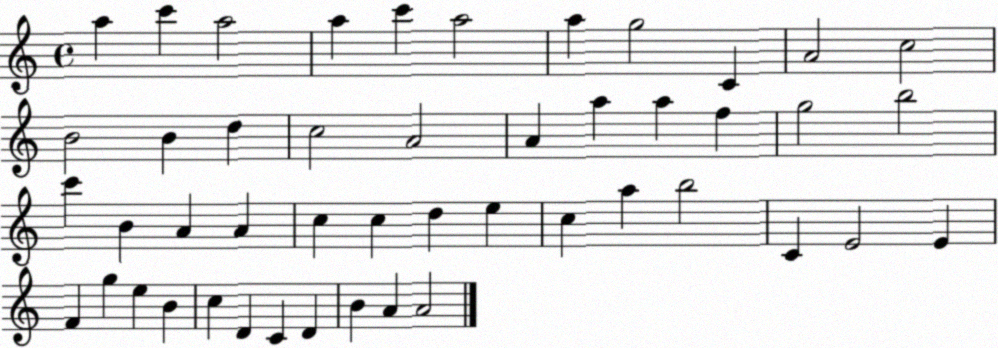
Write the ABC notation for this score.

X:1
T:
M:C
L:1/8
K:C
a2 c'2 a4 | a2 c'2 a4 | a2 g4 C2 | A4 c4 |
B4 B2 d2 | c4 A4 | A2 a2 a2 f2 | g4 b4 |
c'2 B2 A2 A2 | c2 c2 d2 e2 | c2 a2 b4 | C2 E4 E2 |
F2 g2 e2 B2 | c2 D2 C2 D2 | B2 A2 A4 |]